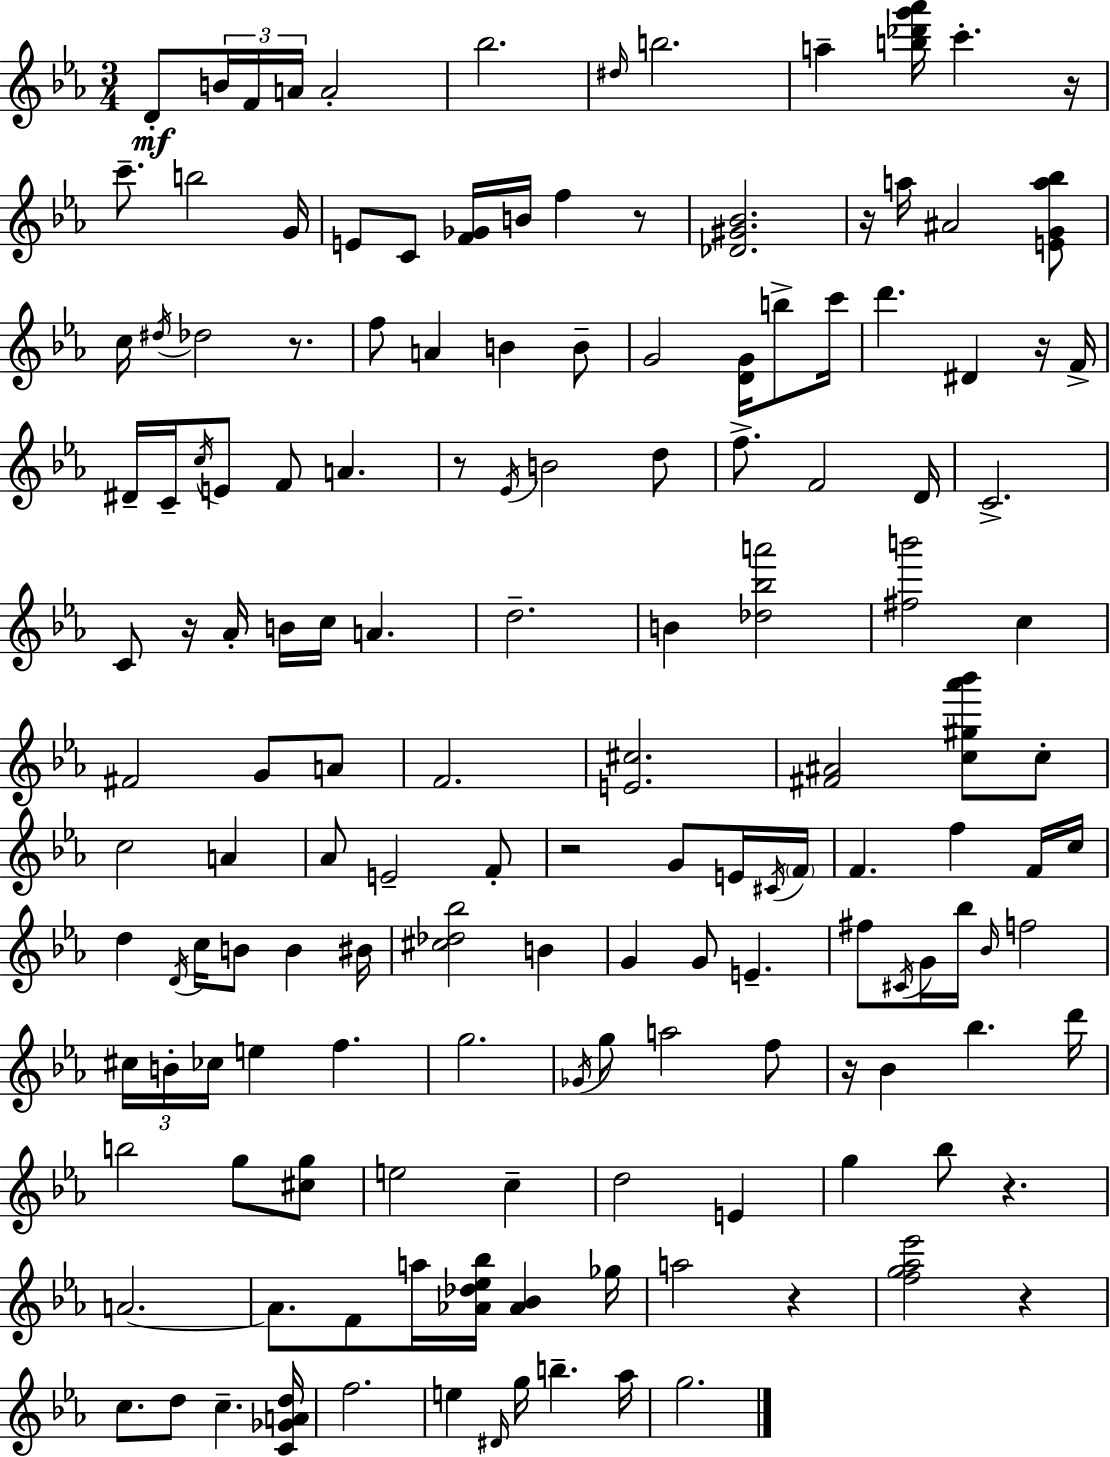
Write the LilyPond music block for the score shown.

{
  \clef treble
  \numericTimeSignature
  \time 3/4
  \key c \minor
  d'8-.\mf \tuplet 3/2 { b'16 f'16 a'16 } a'2-. | bes''2. | \grace { dis''16 } b''2. | a''4-- <b'' des''' g''' aes'''>16 c'''4.-. r16 | \break c'''8.-- b''2 g'16 | e'8 c'8 <f' ges'>16 b'16 f''4 r8 | <des' gis' bes'>2. | r16 a''16 ais'2 <e' g' a'' bes''>8 | \break c''16 \acciaccatura { dis''16 } des''2 r8. | f''8 a'4 b'4 b'8-- | g'2 <d' g'>16 b''8-> c'''16 | d'''4. dis'4 r16 f'16-> | \break dis'16-- c'16-- \acciaccatura { c''16 } e'8 f'8 a'4. | r8 \acciaccatura { ees'16 } b'2 d''8 | f''8.-> f'2 d'16 | c'2.-> | \break c'8 r16 aes'16-. b'16 c''16 a'4. | d''2.-- | b'4 <des'' bes'' a'''>2 | <fis'' b'''>2 c''4 | \break fis'2 g'8 a'8 | f'2. | <e' cis''>2. | <fis' ais'>2 <c'' gis'' aes''' bes'''>8 c''8-. | \break c''2 a'4 | aes'8 e'2-- f'8-. | r2 g'8 e'16 \acciaccatura { cis'16 } \parenthesize f'16 | f'4. f''4 f'16 c''16 | \break d''4 \acciaccatura { d'16 } c''16 b'8 b'4 bis'16 | <cis'' des'' bes''>2 b'4 | g'4 g'8 e'4.-- | fis''8 \acciaccatura { cis'16 } g'16 bes''16 \grace { bes'16 } f''2 | \break \tuplet 3/2 { cis''16 b'16-. ces''16 } e''4 f''4. | g''2. | \acciaccatura { ges'16 } g''8 a''2 f''8 | r16 bes'4 bes''4. d'''16 | \break b''2 g''8 <cis'' g''>8 | e''2 c''4-- | d''2 e'4 | g''4 bes''8 r4. | \break a'2.~ | a'8. f'8 a''16 <aes' des'' ees'' bes''>16 <aes' bes'>4 ges''16 | a''2 r4 | <f'' g'' aes'' ees'''>2 r4 | \break c''8. d''8 c''4.-- <c' ges' a' d''>16 | f''2. | e''4 \grace { dis'16 } g''16 b''4.-- aes''16 | g''2. | \break \bar "|."
}